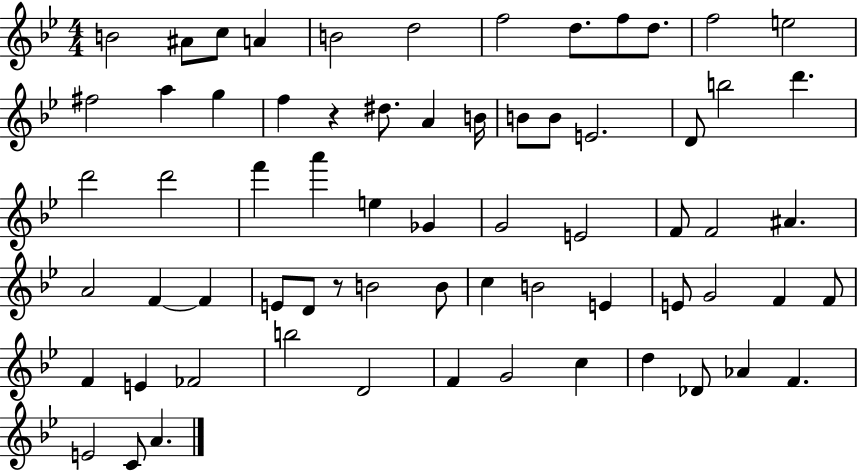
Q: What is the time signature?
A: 4/4